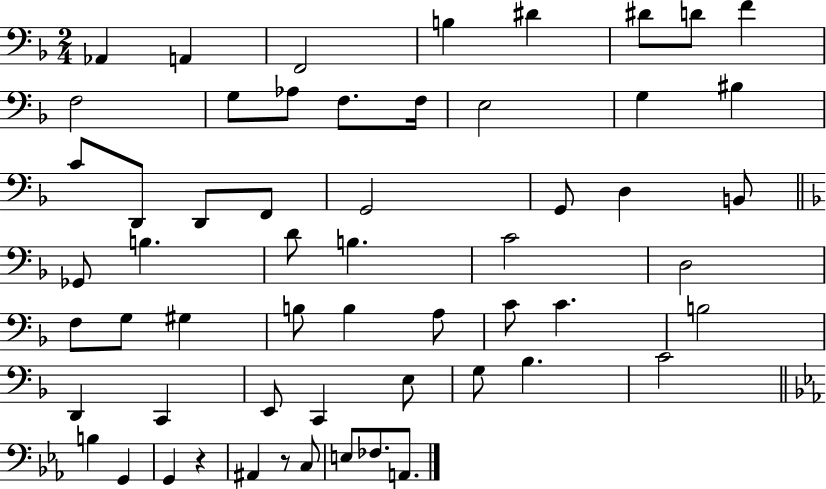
X:1
T:
M:2/4
L:1/8
K:F clef=bass
_A,,2 =A,,2 | F,,4 | =B,2 ^D2 | ^D =D F2 |
F,4 | G, _A, F,3/2 F,/2 | E,4 | G,2 ^B,2 |
C D,, D,, F,, | G,,4 | G,, D,2 =B,, ||
K:F clef=bass
_G,, =B,3 | D =B,3 | C4 | D,4 |
F, G, ^G,2 | =B, =B,2 A, | C C3 | =B,4 |
D,,2 C,,2 | E,, C,,2 E, | G, B,3 | C4 ||
K:Eb clef=bass
=B,2 G,,2 | G,,2 z2 | ^A,,2 z C, | =E, _F,3/2 =A,,3/2 |]